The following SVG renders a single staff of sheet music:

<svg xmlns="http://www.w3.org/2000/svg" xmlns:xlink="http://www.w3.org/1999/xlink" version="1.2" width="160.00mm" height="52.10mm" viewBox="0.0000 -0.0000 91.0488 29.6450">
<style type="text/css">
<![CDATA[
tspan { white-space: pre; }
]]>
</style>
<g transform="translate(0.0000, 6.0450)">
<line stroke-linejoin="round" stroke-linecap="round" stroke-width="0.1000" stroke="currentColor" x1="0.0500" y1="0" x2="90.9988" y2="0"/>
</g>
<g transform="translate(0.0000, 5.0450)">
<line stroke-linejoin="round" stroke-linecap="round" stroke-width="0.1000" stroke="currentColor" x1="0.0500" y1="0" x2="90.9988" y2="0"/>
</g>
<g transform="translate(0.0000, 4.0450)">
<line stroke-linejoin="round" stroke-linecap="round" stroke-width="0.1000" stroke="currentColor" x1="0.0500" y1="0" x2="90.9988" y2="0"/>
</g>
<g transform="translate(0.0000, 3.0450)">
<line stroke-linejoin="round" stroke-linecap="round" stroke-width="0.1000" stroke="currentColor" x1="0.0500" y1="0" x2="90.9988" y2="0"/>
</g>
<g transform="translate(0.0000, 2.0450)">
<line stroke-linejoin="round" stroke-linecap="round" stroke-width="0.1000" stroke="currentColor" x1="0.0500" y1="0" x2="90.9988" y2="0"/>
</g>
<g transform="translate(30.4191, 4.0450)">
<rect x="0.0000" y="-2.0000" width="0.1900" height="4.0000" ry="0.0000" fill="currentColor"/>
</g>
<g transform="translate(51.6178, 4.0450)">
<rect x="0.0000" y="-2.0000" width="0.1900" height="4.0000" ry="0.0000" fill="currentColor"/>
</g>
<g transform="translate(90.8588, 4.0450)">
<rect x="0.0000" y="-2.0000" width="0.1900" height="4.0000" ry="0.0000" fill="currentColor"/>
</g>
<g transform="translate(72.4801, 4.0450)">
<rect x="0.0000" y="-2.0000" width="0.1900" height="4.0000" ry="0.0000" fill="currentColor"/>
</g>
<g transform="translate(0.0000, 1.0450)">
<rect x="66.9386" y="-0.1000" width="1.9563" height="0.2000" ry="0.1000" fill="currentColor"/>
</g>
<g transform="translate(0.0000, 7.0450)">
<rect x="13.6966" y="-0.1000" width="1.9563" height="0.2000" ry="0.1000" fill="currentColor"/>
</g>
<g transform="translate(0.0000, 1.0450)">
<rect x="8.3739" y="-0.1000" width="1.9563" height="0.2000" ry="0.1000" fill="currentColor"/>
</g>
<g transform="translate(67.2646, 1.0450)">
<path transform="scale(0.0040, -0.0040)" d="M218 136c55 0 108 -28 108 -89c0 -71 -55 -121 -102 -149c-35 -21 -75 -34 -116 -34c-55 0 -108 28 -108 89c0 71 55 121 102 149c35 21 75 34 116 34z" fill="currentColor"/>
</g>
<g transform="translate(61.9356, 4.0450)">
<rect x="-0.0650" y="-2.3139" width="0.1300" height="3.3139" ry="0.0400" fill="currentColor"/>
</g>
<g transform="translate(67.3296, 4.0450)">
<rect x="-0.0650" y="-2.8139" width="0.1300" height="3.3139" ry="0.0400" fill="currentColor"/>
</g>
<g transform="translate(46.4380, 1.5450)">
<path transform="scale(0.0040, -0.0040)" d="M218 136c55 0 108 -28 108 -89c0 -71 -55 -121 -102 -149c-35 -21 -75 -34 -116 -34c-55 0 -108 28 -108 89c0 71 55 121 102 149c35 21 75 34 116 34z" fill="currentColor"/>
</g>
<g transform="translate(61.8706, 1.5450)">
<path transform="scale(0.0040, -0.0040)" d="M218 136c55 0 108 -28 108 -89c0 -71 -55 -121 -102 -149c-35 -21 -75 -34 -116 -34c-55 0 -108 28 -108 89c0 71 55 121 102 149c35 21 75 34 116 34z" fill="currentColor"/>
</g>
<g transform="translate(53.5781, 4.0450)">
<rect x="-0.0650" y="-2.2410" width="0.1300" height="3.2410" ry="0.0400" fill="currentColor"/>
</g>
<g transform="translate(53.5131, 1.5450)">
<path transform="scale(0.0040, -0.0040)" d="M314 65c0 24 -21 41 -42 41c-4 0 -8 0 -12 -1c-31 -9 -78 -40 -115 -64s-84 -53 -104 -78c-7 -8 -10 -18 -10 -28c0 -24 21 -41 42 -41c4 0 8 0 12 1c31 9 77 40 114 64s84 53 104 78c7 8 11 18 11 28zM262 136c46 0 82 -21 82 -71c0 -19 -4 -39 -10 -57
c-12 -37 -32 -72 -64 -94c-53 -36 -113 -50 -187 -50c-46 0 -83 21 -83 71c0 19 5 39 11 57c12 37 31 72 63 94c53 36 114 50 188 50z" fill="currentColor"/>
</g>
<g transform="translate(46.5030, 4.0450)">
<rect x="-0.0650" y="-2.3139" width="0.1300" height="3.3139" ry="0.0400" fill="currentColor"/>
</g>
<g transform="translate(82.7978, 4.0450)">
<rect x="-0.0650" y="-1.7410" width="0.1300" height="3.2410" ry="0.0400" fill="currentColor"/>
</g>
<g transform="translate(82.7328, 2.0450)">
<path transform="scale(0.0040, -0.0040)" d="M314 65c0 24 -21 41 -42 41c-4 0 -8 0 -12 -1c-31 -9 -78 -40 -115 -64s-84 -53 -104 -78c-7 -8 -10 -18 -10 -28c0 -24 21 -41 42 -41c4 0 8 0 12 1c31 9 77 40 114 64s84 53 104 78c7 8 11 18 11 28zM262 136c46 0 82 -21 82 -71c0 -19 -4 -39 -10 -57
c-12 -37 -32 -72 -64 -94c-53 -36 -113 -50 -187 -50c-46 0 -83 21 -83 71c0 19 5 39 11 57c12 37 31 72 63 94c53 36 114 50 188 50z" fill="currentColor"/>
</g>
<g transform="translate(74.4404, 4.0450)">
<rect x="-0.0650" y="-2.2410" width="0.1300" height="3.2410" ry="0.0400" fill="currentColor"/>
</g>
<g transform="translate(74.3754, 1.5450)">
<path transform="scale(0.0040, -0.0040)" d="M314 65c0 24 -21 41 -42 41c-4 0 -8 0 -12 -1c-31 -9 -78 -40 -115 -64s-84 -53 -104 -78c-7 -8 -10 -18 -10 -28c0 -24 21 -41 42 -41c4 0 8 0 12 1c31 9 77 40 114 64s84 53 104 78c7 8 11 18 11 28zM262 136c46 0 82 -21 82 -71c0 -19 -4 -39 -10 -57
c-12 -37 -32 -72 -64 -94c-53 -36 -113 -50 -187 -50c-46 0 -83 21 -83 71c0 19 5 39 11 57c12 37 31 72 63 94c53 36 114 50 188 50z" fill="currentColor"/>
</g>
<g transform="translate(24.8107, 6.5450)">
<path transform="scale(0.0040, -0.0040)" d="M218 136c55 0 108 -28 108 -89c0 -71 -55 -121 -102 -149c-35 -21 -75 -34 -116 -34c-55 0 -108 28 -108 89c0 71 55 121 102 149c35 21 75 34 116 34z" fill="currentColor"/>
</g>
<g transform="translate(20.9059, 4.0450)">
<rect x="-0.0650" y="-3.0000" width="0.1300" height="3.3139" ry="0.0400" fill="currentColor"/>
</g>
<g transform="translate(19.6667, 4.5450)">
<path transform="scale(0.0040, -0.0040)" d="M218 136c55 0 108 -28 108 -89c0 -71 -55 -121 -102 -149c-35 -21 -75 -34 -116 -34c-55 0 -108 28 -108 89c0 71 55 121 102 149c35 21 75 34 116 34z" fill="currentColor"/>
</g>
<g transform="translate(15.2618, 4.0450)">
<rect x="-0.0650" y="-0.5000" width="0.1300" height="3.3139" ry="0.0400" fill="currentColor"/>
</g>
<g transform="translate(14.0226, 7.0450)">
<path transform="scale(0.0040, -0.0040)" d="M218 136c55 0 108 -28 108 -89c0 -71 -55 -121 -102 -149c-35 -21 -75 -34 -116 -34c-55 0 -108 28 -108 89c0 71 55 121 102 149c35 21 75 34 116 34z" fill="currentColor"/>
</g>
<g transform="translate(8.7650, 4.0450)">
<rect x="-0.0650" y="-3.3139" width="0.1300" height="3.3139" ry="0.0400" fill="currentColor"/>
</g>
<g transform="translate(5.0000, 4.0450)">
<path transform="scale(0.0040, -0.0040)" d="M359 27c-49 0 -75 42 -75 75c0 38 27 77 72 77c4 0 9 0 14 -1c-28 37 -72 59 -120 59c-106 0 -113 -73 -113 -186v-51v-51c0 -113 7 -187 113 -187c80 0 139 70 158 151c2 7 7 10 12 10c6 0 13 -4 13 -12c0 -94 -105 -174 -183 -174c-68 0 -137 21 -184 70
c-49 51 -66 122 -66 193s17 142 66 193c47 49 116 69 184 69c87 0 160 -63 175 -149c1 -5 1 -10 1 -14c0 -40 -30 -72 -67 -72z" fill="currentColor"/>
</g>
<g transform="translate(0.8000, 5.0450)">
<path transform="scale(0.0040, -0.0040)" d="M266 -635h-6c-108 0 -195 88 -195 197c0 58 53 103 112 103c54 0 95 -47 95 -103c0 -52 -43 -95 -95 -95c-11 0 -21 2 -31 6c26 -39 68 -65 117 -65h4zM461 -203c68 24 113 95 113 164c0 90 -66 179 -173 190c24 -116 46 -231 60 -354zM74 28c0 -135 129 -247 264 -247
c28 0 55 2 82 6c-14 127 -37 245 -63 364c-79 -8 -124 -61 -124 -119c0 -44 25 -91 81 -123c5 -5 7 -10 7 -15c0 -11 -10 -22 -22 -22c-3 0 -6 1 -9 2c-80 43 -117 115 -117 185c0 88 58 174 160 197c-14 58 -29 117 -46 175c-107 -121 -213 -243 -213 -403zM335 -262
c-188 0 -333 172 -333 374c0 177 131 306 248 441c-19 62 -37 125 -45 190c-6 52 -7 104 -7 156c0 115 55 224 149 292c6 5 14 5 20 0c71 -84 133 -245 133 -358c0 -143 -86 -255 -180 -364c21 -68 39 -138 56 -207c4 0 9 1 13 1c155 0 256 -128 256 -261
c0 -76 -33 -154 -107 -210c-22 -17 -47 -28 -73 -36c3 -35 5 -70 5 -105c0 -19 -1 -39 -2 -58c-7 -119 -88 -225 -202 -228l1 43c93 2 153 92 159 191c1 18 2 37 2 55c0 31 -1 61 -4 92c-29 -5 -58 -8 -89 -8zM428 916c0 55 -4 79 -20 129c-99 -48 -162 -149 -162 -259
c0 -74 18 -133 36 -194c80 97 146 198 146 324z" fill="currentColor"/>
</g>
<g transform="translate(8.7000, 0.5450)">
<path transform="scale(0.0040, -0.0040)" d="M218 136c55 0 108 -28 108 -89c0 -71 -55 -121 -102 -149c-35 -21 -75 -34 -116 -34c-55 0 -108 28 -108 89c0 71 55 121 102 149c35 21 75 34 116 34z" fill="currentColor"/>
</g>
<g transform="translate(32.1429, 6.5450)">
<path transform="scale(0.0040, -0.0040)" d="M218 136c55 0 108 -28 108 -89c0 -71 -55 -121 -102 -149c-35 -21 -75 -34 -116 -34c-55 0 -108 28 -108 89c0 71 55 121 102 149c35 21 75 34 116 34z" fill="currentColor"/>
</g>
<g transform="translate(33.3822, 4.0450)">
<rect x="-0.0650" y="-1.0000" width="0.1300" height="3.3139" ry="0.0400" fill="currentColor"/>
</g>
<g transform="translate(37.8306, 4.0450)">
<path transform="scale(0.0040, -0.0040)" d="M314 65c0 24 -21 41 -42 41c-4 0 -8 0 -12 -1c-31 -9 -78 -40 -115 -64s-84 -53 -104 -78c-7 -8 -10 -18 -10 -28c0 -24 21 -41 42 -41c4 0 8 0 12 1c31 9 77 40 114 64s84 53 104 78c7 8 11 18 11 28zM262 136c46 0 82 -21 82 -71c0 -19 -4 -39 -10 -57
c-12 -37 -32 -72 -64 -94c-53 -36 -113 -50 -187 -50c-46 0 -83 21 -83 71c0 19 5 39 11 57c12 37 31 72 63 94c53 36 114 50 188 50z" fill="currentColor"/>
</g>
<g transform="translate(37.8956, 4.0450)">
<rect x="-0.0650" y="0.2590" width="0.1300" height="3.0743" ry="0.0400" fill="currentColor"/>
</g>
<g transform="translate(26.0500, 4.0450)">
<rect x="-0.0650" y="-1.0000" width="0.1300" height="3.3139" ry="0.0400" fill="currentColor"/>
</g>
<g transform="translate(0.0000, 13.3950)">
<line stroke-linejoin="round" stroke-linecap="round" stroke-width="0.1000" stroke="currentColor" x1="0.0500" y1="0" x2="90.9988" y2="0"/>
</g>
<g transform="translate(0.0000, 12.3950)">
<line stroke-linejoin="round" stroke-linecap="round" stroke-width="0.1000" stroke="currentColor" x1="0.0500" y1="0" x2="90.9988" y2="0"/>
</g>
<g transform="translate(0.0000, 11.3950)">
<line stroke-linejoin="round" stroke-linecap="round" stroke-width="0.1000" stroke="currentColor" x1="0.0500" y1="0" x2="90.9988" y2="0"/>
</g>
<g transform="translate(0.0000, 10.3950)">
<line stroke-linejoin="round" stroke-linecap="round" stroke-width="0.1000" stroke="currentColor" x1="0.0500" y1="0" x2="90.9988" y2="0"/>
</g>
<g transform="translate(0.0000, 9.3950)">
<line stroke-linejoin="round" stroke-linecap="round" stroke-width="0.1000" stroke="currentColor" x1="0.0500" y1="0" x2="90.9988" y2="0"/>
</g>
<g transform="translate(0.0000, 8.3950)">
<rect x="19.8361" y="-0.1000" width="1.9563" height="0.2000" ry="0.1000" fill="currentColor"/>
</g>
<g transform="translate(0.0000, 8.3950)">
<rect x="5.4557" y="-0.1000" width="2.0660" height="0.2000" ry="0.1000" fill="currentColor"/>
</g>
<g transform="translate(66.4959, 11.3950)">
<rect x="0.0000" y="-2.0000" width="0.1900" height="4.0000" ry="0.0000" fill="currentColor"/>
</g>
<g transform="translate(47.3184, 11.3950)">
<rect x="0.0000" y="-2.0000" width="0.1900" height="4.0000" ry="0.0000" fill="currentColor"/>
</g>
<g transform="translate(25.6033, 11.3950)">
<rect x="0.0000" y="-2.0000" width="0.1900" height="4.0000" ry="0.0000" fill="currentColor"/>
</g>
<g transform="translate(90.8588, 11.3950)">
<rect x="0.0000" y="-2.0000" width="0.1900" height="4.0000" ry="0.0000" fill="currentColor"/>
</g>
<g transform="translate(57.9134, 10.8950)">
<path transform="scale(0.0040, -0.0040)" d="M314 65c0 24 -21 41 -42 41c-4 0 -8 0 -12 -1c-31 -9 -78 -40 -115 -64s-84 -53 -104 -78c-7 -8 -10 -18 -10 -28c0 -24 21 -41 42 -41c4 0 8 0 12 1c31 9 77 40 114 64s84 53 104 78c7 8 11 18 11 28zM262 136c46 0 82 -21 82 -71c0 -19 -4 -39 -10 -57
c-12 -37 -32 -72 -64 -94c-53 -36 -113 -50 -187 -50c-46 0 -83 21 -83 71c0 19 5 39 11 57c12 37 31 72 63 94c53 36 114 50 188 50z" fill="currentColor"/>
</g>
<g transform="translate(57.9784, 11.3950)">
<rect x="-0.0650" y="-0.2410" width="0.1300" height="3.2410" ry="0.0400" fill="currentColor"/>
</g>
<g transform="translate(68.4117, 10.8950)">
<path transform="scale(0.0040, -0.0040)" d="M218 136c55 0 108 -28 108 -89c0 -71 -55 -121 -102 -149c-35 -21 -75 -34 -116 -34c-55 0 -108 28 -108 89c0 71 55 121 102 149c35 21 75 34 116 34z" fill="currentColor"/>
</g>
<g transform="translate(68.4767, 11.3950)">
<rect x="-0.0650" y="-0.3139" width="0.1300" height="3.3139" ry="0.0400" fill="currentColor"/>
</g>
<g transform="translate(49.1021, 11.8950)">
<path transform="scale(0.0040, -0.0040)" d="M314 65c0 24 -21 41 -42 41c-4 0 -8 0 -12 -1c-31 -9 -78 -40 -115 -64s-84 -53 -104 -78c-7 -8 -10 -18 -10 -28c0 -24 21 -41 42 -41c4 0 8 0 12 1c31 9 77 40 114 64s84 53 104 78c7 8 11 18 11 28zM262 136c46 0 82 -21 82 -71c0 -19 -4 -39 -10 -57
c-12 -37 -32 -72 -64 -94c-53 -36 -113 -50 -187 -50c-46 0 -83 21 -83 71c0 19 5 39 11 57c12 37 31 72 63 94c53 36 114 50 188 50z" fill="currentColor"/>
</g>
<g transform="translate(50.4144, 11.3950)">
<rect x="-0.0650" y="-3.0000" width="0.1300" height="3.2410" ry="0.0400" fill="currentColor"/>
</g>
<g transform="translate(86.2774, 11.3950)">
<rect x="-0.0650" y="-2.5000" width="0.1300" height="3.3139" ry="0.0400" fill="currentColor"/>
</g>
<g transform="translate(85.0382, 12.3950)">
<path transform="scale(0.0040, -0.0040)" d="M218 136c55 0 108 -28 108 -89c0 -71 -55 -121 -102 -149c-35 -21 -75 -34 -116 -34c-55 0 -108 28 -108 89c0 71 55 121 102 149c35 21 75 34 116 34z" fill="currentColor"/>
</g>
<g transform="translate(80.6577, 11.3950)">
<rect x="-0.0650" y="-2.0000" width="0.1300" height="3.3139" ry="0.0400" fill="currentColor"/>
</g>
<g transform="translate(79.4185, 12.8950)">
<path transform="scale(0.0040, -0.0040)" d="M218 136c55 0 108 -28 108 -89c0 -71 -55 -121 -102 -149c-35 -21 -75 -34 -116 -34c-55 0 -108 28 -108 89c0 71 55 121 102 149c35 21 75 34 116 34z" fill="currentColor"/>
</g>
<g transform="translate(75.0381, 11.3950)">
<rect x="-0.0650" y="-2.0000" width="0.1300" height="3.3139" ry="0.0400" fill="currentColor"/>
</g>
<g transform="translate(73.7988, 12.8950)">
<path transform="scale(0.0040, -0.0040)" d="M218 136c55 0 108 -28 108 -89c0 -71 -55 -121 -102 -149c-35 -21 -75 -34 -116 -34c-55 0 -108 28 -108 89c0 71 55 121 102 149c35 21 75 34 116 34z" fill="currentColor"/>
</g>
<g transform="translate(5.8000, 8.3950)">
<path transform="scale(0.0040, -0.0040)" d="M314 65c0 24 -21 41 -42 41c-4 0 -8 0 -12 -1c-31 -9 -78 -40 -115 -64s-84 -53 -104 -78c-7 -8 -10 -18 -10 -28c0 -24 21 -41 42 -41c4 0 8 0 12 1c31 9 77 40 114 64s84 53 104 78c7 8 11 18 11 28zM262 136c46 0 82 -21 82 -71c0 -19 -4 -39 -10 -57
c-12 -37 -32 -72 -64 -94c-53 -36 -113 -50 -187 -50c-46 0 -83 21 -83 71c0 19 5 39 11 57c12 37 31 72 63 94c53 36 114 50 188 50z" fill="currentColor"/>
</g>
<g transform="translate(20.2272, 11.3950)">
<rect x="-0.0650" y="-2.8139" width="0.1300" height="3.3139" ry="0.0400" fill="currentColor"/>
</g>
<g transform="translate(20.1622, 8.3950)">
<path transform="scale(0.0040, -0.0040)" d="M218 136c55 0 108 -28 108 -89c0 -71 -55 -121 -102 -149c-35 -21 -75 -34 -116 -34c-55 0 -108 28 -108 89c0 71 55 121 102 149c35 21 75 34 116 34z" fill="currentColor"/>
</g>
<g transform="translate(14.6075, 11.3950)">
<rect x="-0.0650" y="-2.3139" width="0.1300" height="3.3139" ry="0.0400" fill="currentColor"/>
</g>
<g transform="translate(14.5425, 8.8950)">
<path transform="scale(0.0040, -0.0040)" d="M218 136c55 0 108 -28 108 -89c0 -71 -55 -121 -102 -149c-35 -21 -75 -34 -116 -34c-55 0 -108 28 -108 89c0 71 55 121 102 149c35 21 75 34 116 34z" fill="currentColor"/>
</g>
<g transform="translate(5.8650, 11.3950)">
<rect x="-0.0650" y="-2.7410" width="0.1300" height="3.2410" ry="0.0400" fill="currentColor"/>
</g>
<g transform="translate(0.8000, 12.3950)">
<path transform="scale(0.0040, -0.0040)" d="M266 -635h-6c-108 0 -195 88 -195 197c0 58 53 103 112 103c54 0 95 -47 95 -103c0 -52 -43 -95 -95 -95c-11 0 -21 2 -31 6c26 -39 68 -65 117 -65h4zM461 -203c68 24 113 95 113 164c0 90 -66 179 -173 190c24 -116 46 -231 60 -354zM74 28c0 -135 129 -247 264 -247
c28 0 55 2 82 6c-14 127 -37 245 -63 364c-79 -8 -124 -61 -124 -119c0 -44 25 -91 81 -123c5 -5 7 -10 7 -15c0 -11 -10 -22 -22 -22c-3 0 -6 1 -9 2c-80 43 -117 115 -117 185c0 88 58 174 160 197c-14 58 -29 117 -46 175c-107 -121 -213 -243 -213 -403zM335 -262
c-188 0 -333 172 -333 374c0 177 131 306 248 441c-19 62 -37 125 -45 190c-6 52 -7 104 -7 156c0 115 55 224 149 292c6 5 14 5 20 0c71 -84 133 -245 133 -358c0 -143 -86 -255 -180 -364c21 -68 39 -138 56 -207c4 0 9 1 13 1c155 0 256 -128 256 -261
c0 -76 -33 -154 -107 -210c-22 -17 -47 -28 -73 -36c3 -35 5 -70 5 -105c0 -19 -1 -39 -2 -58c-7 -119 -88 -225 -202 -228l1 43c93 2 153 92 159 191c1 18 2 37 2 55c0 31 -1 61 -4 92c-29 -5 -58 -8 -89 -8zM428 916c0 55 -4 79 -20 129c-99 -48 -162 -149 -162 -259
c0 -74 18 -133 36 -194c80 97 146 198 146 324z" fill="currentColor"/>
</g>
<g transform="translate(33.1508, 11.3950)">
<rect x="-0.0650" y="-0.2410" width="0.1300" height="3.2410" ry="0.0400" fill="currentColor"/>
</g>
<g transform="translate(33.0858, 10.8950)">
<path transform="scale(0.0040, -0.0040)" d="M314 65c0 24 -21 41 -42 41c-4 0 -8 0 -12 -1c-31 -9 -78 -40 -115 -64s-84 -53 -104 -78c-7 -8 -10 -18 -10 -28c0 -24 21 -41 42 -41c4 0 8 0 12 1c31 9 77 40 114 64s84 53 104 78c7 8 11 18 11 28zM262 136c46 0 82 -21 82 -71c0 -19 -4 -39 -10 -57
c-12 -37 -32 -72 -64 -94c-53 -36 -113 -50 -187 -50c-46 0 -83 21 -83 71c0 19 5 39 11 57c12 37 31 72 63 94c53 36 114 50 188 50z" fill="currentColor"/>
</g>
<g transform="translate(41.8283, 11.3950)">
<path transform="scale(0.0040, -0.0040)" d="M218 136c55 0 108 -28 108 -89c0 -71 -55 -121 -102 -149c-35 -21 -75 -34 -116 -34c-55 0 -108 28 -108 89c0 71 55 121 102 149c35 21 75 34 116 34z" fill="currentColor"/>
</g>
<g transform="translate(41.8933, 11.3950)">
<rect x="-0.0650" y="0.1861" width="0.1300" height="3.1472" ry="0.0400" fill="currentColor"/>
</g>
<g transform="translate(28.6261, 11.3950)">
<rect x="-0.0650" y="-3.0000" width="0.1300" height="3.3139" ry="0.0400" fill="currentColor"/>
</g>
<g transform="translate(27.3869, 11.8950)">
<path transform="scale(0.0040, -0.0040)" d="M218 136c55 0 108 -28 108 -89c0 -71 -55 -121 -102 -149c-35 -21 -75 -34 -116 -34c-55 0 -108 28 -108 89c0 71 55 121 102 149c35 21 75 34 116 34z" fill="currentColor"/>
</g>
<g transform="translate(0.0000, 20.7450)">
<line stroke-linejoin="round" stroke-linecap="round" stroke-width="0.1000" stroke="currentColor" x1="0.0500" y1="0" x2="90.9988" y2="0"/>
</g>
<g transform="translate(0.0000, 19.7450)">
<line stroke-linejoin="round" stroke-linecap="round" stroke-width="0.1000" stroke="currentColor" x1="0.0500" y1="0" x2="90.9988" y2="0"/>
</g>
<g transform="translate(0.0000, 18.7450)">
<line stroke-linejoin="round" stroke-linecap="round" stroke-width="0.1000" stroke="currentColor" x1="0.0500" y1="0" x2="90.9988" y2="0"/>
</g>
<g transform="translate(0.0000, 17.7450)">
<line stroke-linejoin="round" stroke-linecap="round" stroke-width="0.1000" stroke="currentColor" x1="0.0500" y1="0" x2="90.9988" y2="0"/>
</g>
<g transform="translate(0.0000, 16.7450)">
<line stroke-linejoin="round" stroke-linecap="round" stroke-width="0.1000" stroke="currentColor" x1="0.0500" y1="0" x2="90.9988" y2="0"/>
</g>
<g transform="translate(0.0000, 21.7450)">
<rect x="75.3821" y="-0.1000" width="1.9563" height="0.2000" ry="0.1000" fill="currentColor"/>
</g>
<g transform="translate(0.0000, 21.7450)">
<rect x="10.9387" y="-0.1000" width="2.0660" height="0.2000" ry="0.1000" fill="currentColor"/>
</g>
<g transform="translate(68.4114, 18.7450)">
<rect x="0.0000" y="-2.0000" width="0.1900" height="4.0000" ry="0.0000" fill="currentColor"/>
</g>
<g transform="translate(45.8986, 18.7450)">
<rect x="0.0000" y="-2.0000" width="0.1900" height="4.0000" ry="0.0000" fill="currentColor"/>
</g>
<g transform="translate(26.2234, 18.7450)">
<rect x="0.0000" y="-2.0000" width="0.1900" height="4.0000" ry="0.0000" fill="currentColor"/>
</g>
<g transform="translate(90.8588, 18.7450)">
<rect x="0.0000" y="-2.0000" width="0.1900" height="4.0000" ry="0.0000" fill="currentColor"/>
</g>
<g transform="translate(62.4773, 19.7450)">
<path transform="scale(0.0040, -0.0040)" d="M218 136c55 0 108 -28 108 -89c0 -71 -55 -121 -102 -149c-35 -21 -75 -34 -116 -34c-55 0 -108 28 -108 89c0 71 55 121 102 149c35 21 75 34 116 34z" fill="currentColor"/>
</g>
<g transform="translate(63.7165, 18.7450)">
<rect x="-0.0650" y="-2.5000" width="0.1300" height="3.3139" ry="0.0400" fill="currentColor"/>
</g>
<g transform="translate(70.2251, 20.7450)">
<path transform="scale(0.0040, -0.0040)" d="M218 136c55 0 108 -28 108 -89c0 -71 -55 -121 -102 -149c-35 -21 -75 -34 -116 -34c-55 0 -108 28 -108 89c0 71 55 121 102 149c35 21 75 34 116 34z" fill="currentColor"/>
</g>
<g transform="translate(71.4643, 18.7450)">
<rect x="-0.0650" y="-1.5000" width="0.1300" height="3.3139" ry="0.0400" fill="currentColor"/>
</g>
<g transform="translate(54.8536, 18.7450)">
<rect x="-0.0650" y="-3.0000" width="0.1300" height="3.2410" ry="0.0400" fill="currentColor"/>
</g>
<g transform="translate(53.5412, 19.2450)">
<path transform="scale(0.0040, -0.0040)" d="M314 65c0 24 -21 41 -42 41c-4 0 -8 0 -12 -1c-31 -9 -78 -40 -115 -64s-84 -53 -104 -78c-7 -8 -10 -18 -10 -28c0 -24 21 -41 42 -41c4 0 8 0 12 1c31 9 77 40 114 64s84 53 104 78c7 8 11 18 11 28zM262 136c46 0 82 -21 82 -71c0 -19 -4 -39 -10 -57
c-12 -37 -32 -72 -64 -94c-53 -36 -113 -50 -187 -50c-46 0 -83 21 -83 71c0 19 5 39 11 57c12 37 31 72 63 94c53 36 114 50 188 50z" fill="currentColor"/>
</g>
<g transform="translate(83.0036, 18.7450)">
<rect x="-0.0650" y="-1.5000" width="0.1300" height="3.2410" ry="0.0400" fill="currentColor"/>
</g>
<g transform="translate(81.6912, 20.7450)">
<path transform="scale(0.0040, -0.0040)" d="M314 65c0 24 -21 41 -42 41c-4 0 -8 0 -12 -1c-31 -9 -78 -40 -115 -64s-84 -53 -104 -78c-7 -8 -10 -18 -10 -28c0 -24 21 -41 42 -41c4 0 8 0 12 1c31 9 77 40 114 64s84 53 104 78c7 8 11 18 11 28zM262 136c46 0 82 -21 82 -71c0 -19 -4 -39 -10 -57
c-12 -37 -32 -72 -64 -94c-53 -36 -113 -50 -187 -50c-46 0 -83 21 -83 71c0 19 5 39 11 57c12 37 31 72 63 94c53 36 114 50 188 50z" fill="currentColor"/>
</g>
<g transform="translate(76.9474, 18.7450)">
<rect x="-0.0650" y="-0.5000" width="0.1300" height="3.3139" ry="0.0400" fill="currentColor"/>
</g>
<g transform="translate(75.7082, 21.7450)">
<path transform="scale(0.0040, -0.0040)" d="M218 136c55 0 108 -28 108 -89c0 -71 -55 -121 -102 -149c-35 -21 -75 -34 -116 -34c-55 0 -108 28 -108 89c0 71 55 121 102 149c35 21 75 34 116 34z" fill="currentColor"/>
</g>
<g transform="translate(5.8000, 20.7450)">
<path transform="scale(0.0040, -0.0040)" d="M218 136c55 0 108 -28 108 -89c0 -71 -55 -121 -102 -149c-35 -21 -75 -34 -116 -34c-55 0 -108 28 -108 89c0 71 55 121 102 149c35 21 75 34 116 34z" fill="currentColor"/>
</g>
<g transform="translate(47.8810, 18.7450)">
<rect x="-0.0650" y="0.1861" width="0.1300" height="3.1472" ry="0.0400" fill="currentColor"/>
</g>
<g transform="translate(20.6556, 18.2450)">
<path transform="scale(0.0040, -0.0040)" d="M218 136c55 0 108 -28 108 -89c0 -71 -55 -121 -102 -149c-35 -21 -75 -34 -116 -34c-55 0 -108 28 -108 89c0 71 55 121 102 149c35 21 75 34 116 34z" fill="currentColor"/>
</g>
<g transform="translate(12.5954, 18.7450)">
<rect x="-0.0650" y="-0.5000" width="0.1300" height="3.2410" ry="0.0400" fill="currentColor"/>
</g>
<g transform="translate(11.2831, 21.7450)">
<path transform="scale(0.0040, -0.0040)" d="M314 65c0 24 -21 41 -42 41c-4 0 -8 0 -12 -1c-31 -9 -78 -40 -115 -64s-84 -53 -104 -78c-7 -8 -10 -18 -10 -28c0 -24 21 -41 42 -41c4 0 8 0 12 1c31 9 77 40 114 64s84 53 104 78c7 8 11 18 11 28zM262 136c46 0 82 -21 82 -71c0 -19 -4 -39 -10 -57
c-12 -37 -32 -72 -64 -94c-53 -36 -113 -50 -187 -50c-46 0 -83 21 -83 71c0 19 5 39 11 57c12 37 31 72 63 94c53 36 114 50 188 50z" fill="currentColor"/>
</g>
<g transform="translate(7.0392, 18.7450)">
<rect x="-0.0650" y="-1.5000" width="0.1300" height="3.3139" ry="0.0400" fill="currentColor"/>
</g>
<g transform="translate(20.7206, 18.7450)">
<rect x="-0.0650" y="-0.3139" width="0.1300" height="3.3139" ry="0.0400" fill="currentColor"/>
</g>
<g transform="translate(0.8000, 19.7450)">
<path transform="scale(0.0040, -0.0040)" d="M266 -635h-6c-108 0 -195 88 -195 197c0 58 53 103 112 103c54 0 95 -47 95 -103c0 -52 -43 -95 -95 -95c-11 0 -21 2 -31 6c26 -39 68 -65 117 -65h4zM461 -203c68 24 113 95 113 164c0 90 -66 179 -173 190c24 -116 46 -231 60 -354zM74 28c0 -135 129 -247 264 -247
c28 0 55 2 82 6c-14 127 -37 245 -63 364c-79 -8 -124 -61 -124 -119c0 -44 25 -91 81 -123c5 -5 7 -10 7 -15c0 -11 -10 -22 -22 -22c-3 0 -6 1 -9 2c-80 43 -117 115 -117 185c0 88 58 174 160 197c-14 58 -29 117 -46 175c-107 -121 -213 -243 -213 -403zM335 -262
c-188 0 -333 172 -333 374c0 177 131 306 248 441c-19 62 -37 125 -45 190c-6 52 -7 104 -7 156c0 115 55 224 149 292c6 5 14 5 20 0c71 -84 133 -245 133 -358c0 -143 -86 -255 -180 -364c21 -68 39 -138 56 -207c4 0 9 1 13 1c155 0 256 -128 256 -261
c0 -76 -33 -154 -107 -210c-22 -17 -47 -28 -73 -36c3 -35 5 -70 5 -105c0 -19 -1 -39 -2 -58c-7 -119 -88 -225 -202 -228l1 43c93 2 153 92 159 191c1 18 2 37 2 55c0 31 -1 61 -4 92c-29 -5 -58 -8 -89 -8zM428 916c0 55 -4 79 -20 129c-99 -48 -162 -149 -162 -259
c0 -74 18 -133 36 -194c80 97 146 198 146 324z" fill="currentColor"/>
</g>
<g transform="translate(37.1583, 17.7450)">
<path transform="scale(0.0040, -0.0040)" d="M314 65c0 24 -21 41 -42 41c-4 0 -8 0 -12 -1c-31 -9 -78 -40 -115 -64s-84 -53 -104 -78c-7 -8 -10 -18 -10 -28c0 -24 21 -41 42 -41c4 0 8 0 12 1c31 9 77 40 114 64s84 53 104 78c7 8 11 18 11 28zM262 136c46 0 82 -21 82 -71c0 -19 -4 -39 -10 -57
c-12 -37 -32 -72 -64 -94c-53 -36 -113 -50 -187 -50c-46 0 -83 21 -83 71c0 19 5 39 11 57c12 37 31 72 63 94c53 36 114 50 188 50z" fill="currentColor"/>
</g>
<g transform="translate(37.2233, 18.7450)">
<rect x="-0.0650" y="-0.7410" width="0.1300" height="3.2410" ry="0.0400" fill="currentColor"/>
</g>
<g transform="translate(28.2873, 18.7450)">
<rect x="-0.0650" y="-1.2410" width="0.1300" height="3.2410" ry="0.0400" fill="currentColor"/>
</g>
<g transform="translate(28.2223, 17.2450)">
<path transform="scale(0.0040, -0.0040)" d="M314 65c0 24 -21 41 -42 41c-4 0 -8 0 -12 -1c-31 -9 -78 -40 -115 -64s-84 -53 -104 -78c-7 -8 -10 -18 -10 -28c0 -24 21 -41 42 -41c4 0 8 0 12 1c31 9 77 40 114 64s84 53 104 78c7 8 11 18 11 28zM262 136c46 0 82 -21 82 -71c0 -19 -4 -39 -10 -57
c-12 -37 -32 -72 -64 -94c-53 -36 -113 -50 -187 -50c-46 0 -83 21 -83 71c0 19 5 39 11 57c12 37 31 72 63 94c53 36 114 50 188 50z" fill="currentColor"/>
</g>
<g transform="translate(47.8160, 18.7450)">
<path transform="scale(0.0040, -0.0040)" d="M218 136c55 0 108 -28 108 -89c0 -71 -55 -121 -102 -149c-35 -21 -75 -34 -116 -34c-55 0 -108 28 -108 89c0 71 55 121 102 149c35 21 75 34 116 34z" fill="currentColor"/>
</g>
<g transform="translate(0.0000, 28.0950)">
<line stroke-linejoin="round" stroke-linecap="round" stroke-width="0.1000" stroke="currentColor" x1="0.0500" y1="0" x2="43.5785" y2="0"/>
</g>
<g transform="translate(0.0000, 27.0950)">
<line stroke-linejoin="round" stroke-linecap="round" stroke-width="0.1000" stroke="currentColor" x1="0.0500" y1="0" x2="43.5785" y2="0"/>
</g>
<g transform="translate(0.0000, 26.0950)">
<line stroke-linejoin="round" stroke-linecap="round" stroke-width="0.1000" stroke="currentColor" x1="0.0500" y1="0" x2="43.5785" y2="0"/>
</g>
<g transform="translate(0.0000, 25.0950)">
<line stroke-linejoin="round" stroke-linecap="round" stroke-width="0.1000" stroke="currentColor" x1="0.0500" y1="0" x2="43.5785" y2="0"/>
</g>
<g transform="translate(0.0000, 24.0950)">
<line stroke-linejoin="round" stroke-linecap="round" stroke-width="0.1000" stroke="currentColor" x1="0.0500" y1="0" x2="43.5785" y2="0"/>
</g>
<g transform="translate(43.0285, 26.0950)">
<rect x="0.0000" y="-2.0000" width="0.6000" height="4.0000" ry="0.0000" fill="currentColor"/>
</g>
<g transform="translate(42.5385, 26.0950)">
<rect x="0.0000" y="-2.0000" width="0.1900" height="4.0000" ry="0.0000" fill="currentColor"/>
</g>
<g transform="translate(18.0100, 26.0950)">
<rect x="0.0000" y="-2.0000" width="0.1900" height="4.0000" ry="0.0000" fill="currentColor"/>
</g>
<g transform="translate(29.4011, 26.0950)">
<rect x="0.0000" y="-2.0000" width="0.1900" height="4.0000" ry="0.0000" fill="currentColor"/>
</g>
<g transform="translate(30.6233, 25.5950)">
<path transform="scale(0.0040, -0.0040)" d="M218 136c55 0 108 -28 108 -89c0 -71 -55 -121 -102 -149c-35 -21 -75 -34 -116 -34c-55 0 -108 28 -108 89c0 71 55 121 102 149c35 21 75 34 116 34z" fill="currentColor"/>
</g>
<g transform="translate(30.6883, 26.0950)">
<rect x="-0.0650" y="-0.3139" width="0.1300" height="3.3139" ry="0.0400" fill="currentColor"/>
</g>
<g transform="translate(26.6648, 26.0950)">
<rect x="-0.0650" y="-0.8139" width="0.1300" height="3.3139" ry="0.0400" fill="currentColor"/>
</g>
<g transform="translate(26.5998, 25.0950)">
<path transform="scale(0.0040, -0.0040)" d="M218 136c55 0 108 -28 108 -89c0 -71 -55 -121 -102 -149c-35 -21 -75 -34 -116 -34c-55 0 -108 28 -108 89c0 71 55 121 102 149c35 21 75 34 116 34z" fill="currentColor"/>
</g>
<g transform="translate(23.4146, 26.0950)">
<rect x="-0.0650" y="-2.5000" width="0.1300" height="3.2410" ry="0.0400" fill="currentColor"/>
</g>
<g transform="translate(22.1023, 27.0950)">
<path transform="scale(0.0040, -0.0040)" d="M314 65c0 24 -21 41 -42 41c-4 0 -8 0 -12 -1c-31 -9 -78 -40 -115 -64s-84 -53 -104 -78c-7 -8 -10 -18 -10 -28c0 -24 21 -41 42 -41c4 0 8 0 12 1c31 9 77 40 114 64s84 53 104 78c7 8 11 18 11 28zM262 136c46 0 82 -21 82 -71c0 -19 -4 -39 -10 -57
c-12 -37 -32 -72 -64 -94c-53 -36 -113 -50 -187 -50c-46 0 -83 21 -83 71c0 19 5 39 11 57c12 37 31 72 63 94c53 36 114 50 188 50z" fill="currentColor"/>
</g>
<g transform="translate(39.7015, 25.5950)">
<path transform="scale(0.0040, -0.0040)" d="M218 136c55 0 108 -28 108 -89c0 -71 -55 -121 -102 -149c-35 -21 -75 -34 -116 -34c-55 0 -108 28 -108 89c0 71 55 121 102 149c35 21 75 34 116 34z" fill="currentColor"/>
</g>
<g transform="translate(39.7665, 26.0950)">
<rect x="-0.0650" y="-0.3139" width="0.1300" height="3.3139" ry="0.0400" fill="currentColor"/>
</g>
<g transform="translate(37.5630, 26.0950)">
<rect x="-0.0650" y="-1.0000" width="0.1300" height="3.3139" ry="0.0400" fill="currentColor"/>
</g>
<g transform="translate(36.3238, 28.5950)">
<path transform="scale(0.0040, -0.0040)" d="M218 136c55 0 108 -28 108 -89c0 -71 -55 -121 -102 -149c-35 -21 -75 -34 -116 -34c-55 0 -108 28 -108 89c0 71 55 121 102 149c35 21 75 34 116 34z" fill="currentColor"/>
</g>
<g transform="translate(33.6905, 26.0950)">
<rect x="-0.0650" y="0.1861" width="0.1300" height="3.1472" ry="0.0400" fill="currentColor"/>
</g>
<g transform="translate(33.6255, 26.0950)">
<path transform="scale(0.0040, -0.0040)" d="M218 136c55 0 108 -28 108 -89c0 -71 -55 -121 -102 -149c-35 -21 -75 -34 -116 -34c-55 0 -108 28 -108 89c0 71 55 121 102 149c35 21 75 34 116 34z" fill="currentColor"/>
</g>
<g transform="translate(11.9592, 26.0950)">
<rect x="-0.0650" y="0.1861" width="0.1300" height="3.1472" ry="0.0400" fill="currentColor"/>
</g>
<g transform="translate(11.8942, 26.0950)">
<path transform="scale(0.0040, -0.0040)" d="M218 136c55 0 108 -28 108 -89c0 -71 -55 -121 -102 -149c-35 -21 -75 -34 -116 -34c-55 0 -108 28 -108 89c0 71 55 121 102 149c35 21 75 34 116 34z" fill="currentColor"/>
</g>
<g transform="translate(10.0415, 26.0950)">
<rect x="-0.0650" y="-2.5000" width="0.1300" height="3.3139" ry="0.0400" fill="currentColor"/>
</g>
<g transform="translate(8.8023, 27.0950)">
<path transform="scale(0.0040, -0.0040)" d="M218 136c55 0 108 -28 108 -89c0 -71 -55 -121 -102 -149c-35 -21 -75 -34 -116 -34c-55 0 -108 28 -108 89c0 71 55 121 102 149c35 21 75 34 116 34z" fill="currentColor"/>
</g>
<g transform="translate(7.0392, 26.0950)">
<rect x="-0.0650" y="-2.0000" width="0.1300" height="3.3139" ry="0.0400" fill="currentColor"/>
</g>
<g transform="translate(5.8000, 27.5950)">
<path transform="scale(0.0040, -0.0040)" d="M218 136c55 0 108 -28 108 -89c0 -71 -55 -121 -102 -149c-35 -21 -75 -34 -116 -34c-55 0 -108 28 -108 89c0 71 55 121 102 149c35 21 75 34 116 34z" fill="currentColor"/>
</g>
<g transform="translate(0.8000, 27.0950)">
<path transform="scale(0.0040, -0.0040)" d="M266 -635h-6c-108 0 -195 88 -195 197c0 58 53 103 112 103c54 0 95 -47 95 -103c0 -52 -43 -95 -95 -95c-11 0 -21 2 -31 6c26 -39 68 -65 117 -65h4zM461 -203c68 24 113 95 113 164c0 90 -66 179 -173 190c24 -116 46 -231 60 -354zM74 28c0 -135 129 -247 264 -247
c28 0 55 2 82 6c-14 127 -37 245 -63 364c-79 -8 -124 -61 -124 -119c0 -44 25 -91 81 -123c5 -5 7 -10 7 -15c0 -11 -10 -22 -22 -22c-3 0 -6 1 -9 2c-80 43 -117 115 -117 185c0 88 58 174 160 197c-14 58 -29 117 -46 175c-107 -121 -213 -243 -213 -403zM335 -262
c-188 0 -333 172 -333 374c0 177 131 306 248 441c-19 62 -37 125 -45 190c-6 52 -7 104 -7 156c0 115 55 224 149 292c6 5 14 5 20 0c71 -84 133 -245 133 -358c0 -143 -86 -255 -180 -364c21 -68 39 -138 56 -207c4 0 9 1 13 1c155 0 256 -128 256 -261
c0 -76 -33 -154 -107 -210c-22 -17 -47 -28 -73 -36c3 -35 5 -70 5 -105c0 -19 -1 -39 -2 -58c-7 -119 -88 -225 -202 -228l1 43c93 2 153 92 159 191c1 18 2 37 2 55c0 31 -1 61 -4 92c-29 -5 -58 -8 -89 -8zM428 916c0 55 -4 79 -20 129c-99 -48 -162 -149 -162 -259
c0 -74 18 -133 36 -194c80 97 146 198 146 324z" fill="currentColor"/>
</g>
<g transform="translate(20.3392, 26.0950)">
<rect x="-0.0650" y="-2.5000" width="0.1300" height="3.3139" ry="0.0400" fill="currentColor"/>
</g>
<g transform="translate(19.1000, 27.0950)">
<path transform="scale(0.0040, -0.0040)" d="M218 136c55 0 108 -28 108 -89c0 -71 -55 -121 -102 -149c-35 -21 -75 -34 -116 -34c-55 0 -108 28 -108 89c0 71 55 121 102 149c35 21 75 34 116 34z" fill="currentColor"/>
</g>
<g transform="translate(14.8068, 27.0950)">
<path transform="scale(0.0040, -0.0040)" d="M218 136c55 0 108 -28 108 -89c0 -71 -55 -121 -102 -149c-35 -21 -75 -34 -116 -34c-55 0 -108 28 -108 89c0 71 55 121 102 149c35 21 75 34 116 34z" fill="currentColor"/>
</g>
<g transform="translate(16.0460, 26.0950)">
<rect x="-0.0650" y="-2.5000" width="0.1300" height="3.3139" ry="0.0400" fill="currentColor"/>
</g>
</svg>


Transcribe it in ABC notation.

X:1
T:
M:C
L:1/8
K:C
b2 C2 A2 D2 | D2 B4 g2 | g4 g2 a2 | g4 f4 |
a4 g2 a2 | A2 c4 B2 | A4 c4 | c2 F2 F2 G2 |
E2 C4 c2 | e4 d4 | B2 A4 G2 | E2 C2 E4 |
F2 G2 B2 G2 | G2 G4 d2 | c2 B2 D2 c2 |]